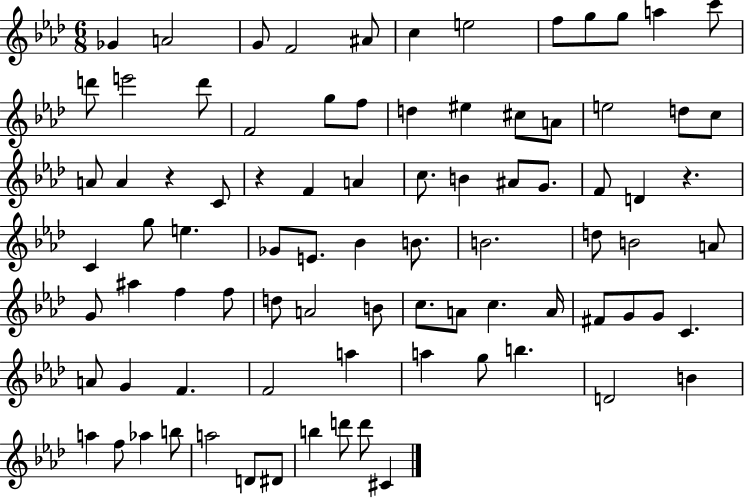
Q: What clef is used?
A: treble